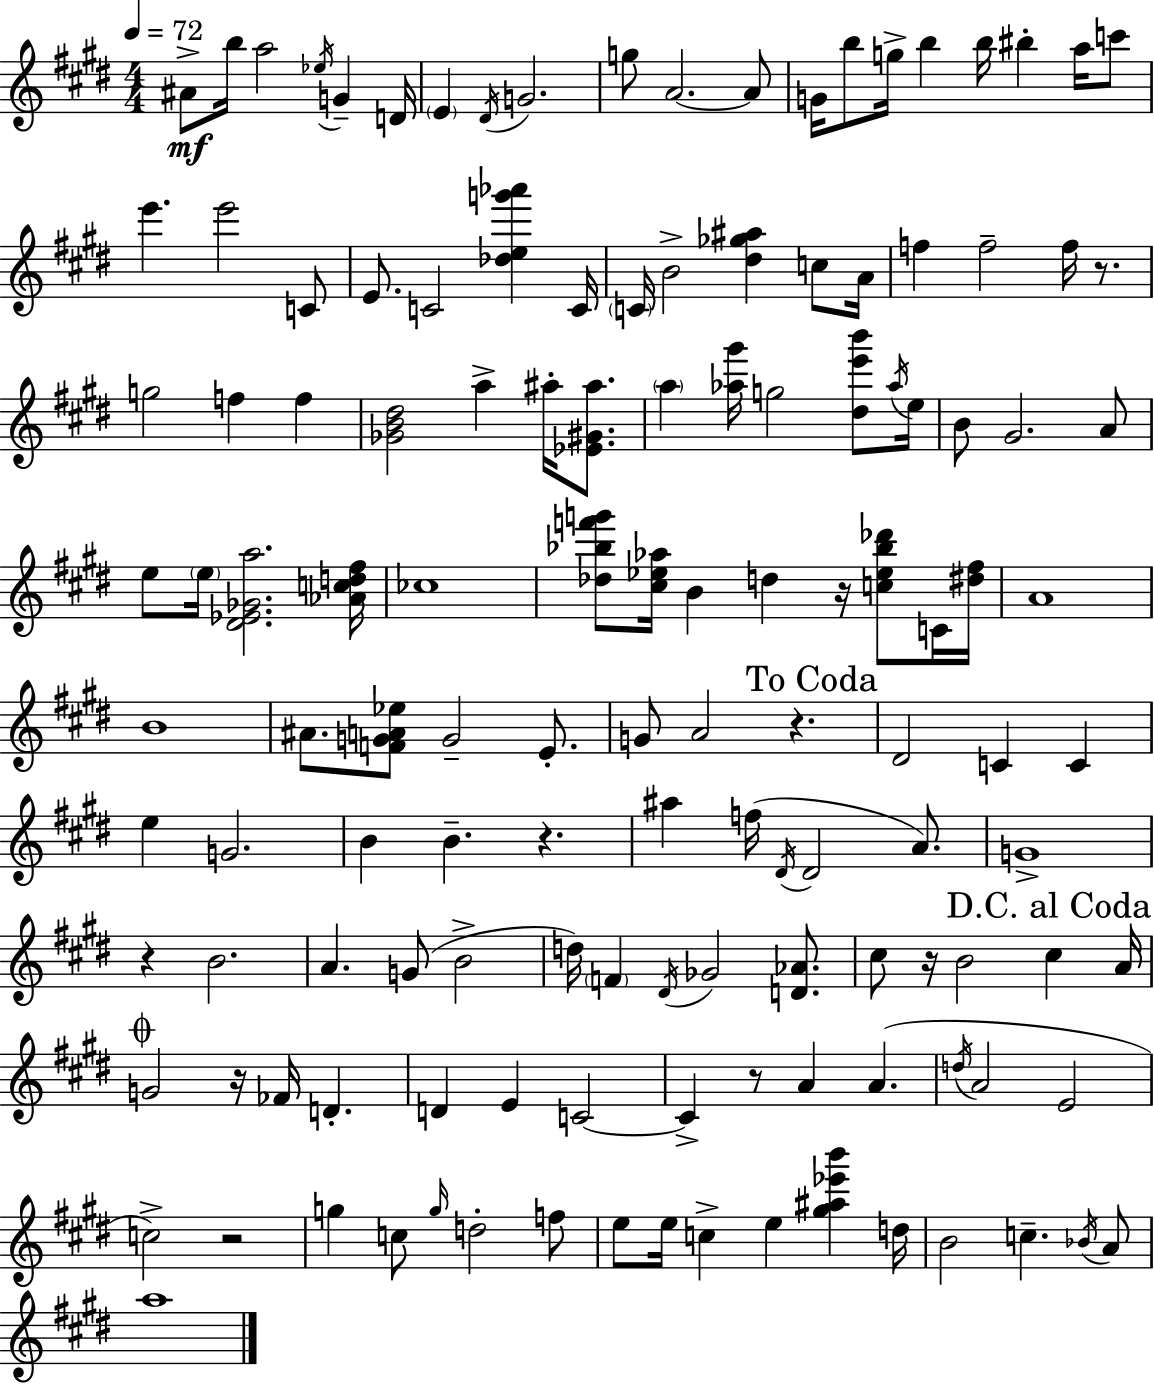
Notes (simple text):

A#4/e B5/s A5/h {Eb5/s} G4/q D4/s E4/q {D#4/s} G4/h. G5/e A4/h. A4/e G4/s B5/e G5/s B5/q B5/s B#5/q A5/s C6/e E6/q. E6/h C4/e E4/e. C4/h [Db5,E5,G6,Ab6]/q C4/s C4/s B4/h [D#5,Gb5,A#5]/q C5/e A4/s F5/q F5/h F5/s R/e. G5/h F5/q F5/q [Gb4,B4,D#5]/h A5/q A#5/s [Eb4,G#4,A#5]/e. A5/q [Ab5,G#6]/s G5/h [D#5,E6,B6]/e {Ab5/s} E5/s B4/e G#4/h. A4/e E5/e E5/s [D#4,Eb4,Gb4,A5]/h. [Ab4,C5,D5,F#5]/s Cb5/w [Db5,Bb5,F6,G6]/e [C#5,Eb5,Ab5]/s B4/q D5/q R/s [C5,Eb5,Bb5,Db6]/e C4/s [D#5,F#5]/s A4/w B4/w A#4/e. [F4,G4,A4,Eb5]/e G4/h E4/e. G4/e A4/h R/q. D#4/h C4/q C4/q E5/q G4/h. B4/q B4/q. R/q. A#5/q F5/s {D#4/s} D#4/h A4/e. G4/w R/q B4/h. A4/q. G4/e B4/h D5/s F4/q {D#4/s} Gb4/h [D4,Ab4]/e. C#5/e R/s B4/h C#5/q A4/s G4/h R/s Fb4/s D4/q. D4/q E4/q C4/h C4/q R/e A4/q A4/q. {D5/s} A4/h E4/h C5/h R/h G5/q C5/e {G5/s} D5/h F5/e E5/e E5/s C5/q E5/q [G#5,A#5,Eb6,B6]/q D5/s B4/h C5/q. {Bb4/s} A4/e A5/w